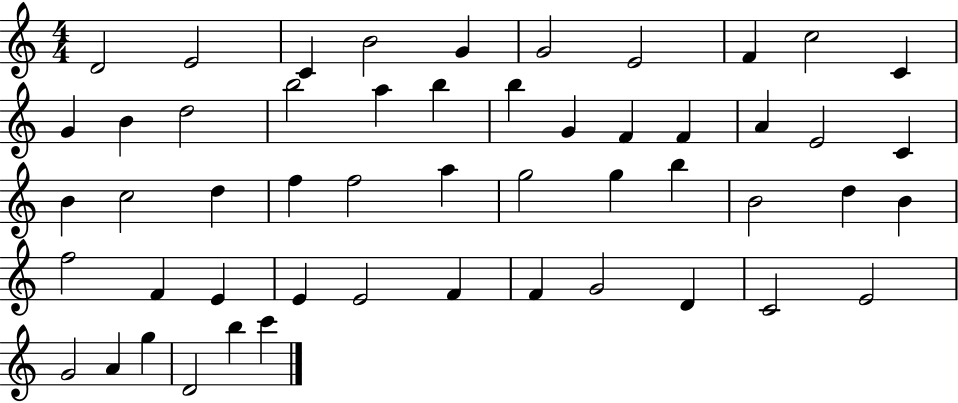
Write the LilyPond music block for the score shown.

{
  \clef treble
  \numericTimeSignature
  \time 4/4
  \key c \major
  d'2 e'2 | c'4 b'2 g'4 | g'2 e'2 | f'4 c''2 c'4 | \break g'4 b'4 d''2 | b''2 a''4 b''4 | b''4 g'4 f'4 f'4 | a'4 e'2 c'4 | \break b'4 c''2 d''4 | f''4 f''2 a''4 | g''2 g''4 b''4 | b'2 d''4 b'4 | \break f''2 f'4 e'4 | e'4 e'2 f'4 | f'4 g'2 d'4 | c'2 e'2 | \break g'2 a'4 g''4 | d'2 b''4 c'''4 | \bar "|."
}